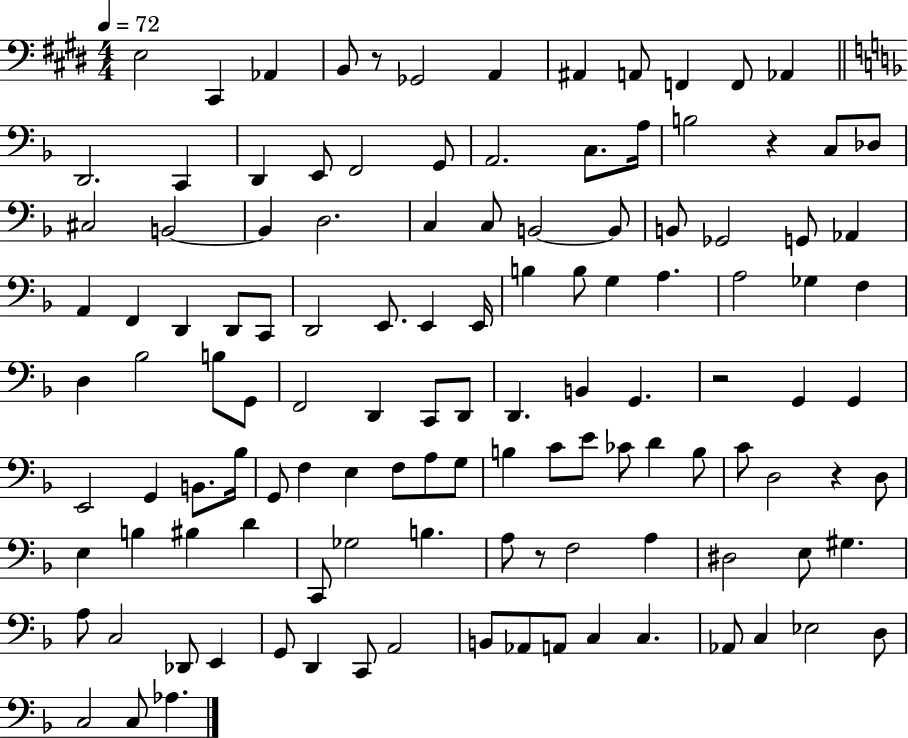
{
  \clef bass
  \numericTimeSignature
  \time 4/4
  \key e \major
  \tempo 4 = 72
  e2 cis,4 aes,4 | b,8 r8 ges,2 a,4 | ais,4 a,8 f,4 f,8 aes,4 | \bar "||" \break \key d \minor d,2. c,4 | d,4 e,8 f,2 g,8 | a,2. c8. a16 | b2 r4 c8 des8 | \break cis2 b,2~ | b,4 d2. | c4 c8 b,2~ b,8 | b,8 ges,2 g,8 aes,4 | \break a,4 f,4 d,4 d,8 c,8 | d,2 e,8. e,4 e,16 | b4 b8 g4 a4. | a2 ges4 f4 | \break d4 bes2 b8 g,8 | f,2 d,4 c,8 d,8 | d,4. b,4 g,4. | r2 g,4 g,4 | \break e,2 g,4 b,8. bes16 | g,8 f4 e4 f8 a8 g8 | b4 c'8 e'8 ces'8 d'4 b8 | c'8 d2 r4 d8 | \break e4 b4 bis4 d'4 | c,8 ges2 b4. | a8 r8 f2 a4 | dis2 e8 gis4. | \break a8 c2 des,8 e,4 | g,8 d,4 c,8 a,2 | b,8 aes,8 a,8 c4 c4. | aes,8 c4 ees2 d8 | \break c2 c8 aes4. | \bar "|."
}